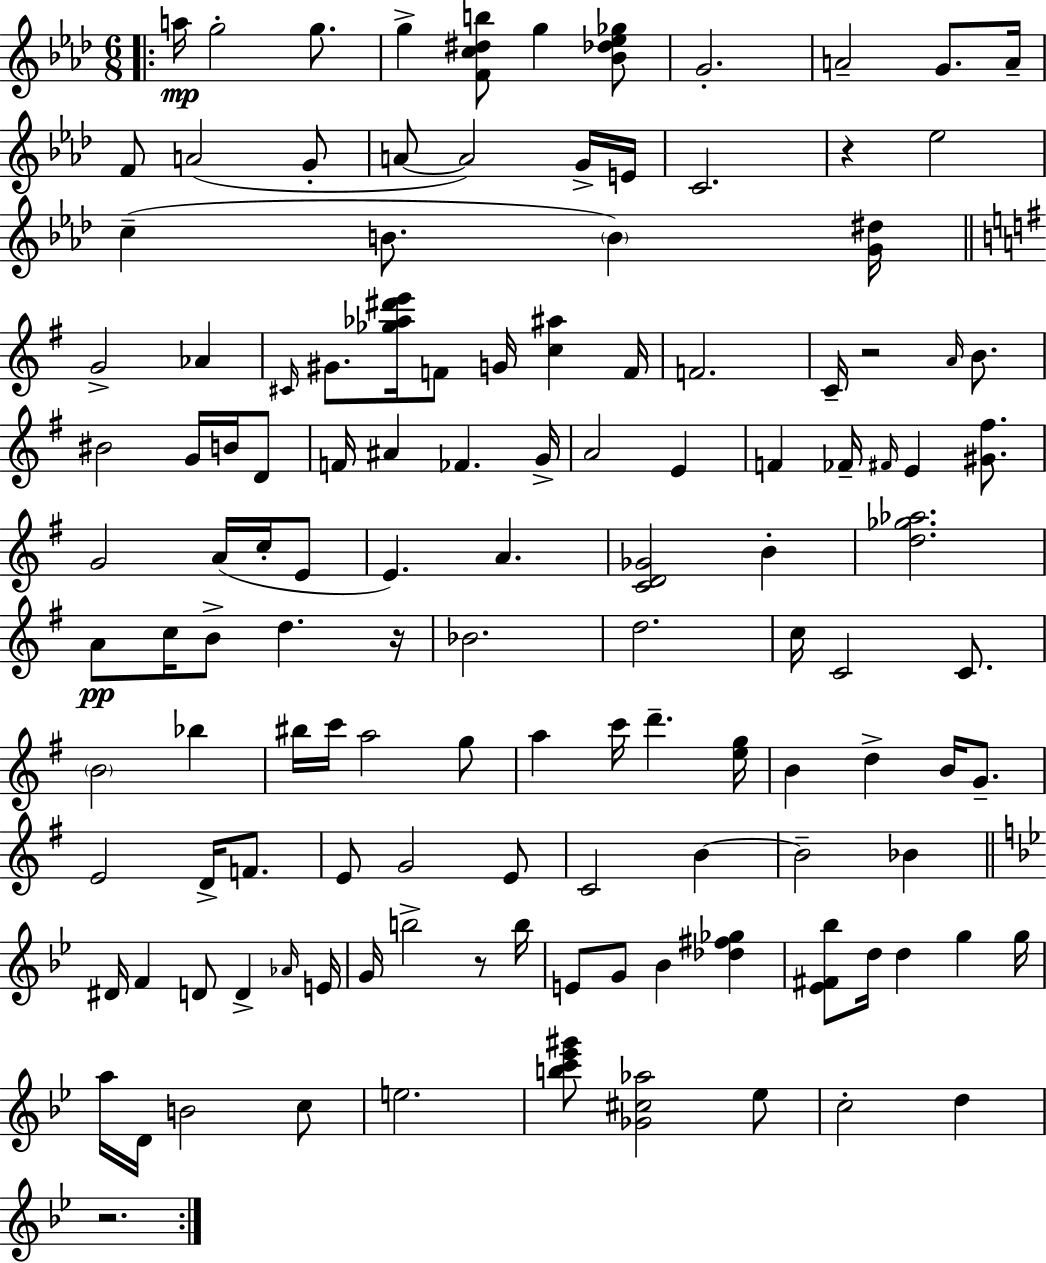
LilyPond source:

{
  \clef treble
  \numericTimeSignature
  \time 6/8
  \key f \minor
  \repeat volta 2 { \bar ".|:" a''16\mp g''2-. g''8. | g''4-> <f' c'' dis'' b''>8 g''4 <bes' des'' ees'' ges''>8 | g'2.-. | a'2-- g'8. a'16-- | \break f'8 a'2( g'8-. | a'8~ a'2) g'16-> e'16 | c'2. | r4 ees''2 | \break c''4--( b'8. \parenthesize b'4) <g' dis''>16 | \bar "||" \break \key g \major g'2-> aes'4 | \grace { cis'16 } gis'8. <ges'' aes'' dis''' e'''>16 f'8 g'16 <c'' ais''>4 f'16 | f'2. | c'16-- r2 \grace { a'16 } b'8. | \break bis'2 g'16 b'16 d'8 | f'16 ais'4 fes'4. g'16-> | a'2 e'4 | f'4 fes'16-- \grace { fis'16 } e'4 <gis' fis''>8. | \break g'2 a'16( c''16-. e'8 | e'4.) a'4. | <c' d' ges'>2 b'4-. | <d'' ges'' aes''>2. | \break a'8\pp c''16 b'8-> d''4. r16 | bes'2. | d''2. | c''16 c'2 c'8. | \break \parenthesize b'2 bes''4 | bis''16 c'''16 a''2 g''8 | a''4 c'''16 d'''4.-- <e'' g''>16 | b'4 d''4-> b'16 g'8.-- | \break e'2 d'16-> f'8. | e'8 g'2 e'8 | c'2 b'4~ | b'2-- bes'4 | \break \bar "||" \break \key bes \major dis'16 f'4 d'8 d'4-> \grace { aes'16 } e'16 | g'16 b''2-> r8 b''16 | e'8 g'8 bes'4 <des'' fis'' ges''>4 | <ees' fis' bes''>8 d''16 d''4 g''4 g''16 | \break a''16 d'16 b'2 c''8 | e''2. | <b'' c''' ees''' gis'''>8 <ges' cis'' aes''>2 ees''8 | c''2-. d''4 | \break r2. | }
}